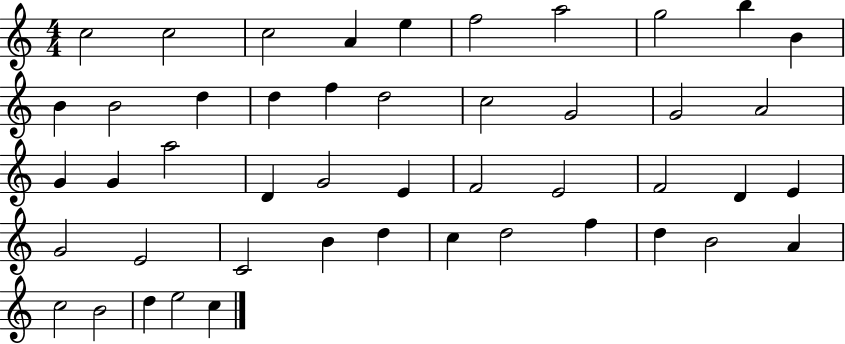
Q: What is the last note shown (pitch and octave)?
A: C5